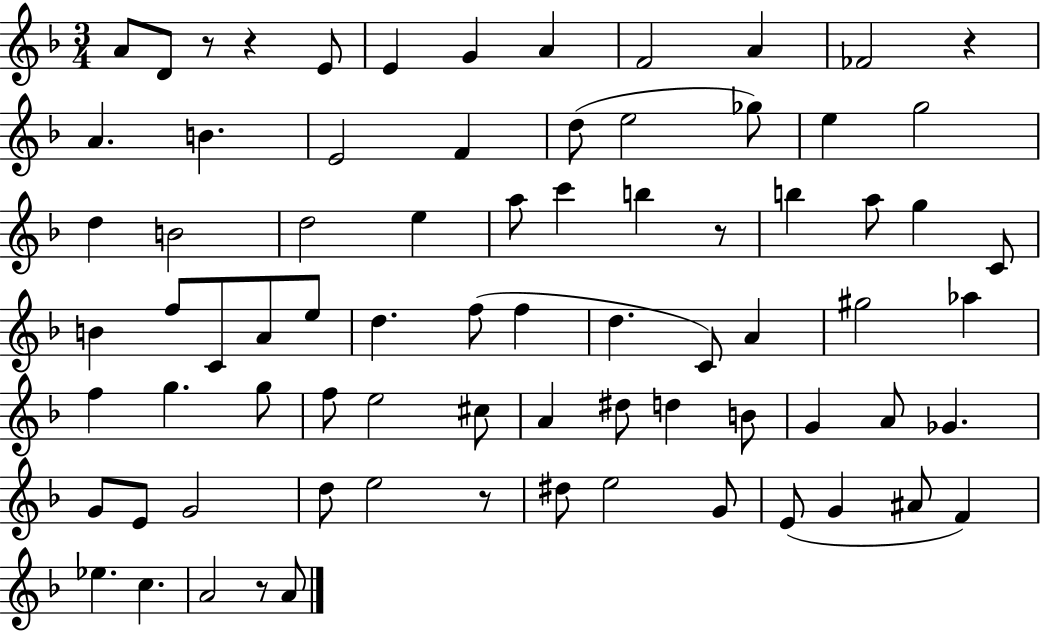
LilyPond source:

{
  \clef treble
  \numericTimeSignature
  \time 3/4
  \key f \major
  a'8 d'8 r8 r4 e'8 | e'4 g'4 a'4 | f'2 a'4 | fes'2 r4 | \break a'4. b'4. | e'2 f'4 | d''8( e''2 ges''8) | e''4 g''2 | \break d''4 b'2 | d''2 e''4 | a''8 c'''4 b''4 r8 | b''4 a''8 g''4 c'8 | \break b'4 f''8 c'8 a'8 e''8 | d''4. f''8( f''4 | d''4. c'8) a'4 | gis''2 aes''4 | \break f''4 g''4. g''8 | f''8 e''2 cis''8 | a'4 dis''8 d''4 b'8 | g'4 a'8 ges'4. | \break g'8 e'8 g'2 | d''8 e''2 r8 | dis''8 e''2 g'8 | e'8( g'4 ais'8 f'4) | \break ees''4. c''4. | a'2 r8 a'8 | \bar "|."
}